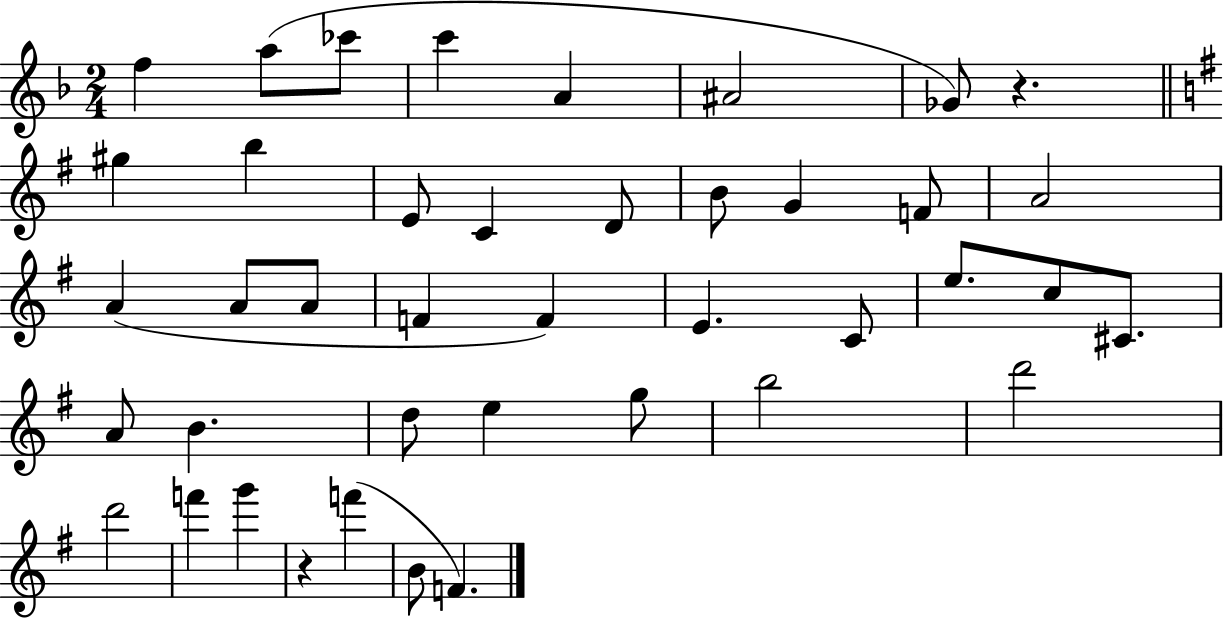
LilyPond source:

{
  \clef treble
  \numericTimeSignature
  \time 2/4
  \key f \major
  f''4 a''8( ces'''8 | c'''4 a'4 | ais'2 | ges'8) r4. | \break \bar "||" \break \key e \minor gis''4 b''4 | e'8 c'4 d'8 | b'8 g'4 f'8 | a'2 | \break a'4( a'8 a'8 | f'4 f'4) | e'4. c'8 | e''8. c''8 cis'8. | \break a'8 b'4. | d''8 e''4 g''8 | b''2 | d'''2 | \break d'''2 | f'''4 g'''4 | r4 f'''4( | b'8 f'4.) | \break \bar "|."
}